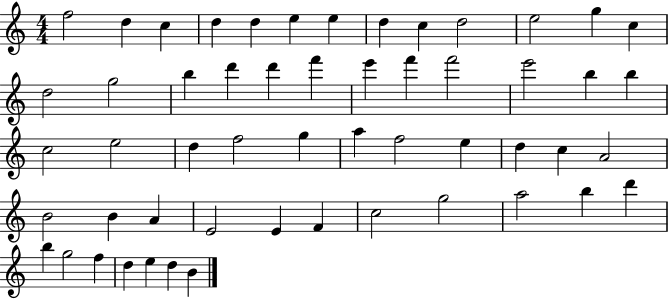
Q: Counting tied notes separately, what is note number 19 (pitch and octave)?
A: F6